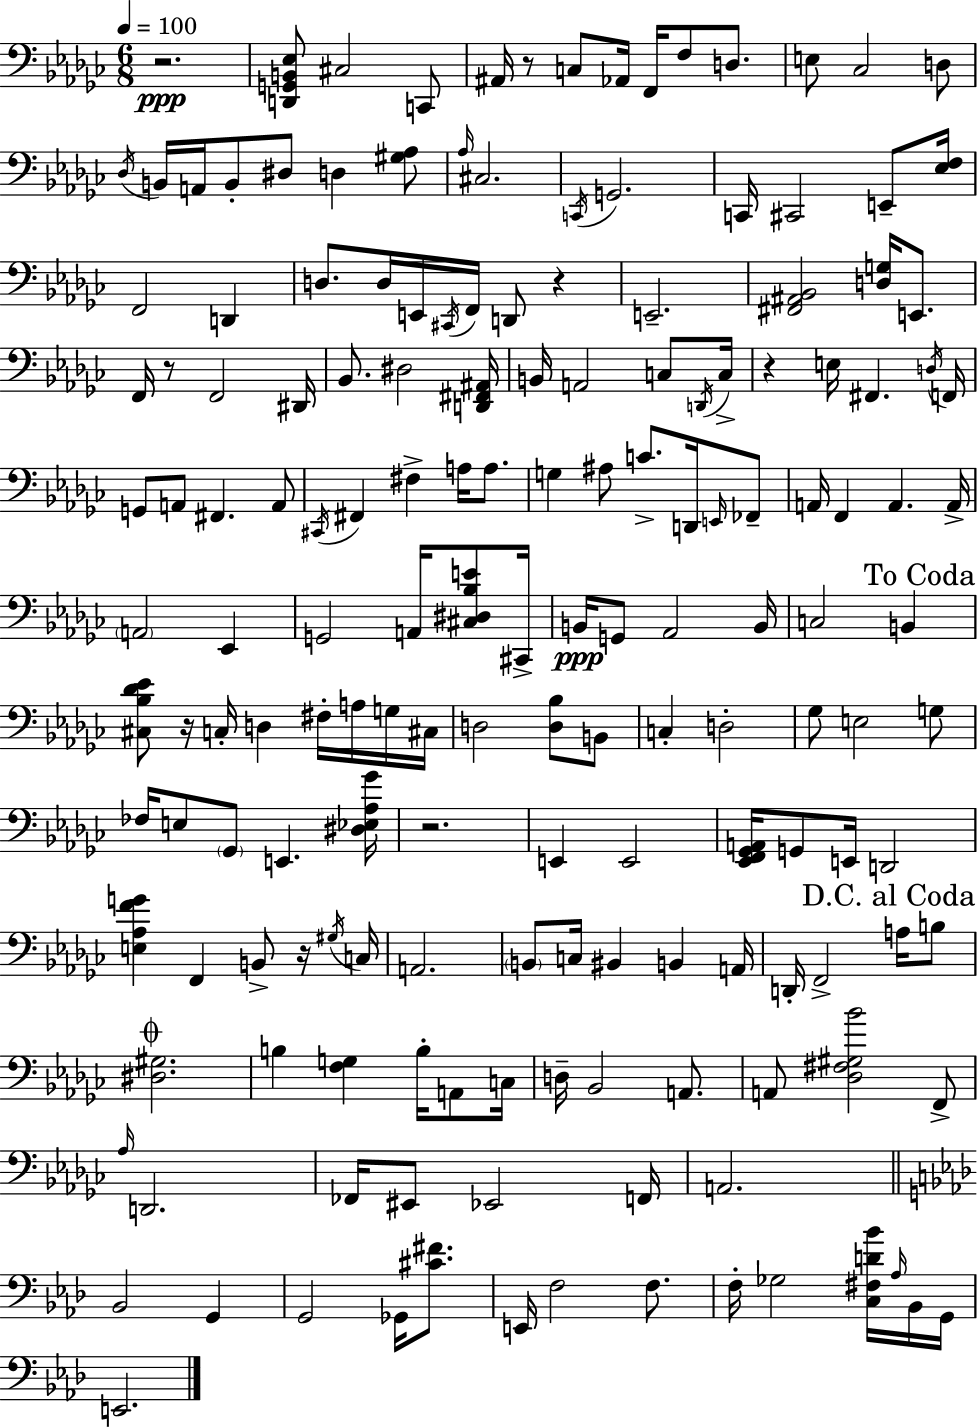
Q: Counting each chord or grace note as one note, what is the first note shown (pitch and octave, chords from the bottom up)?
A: [D2,G2,B2,Eb3]